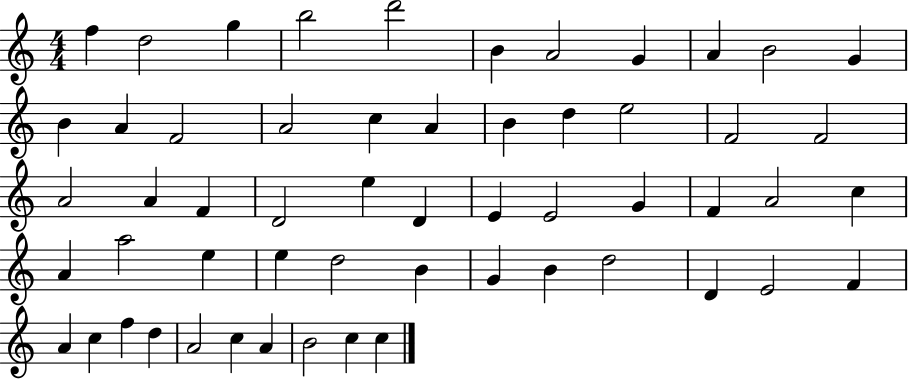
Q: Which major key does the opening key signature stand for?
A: C major